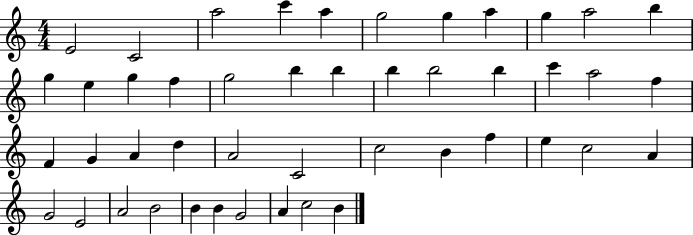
X:1
T:
M:4/4
L:1/8
K:C
E4 C4 | a4 c'2 a2 | g4 g2 a2 | g2 a4 b2 |
g2 e2 g2 f2 | g4 b2 b2 | b2 b4 b2 | c'2 a4 f2 |
F2 G2 A2 d2 | A4 C4 | c4 B2 f2 | e2 c4 A2 |
G4 E4 | A4 B4 | B2 B2 G4 | A2 c4 B2 |]